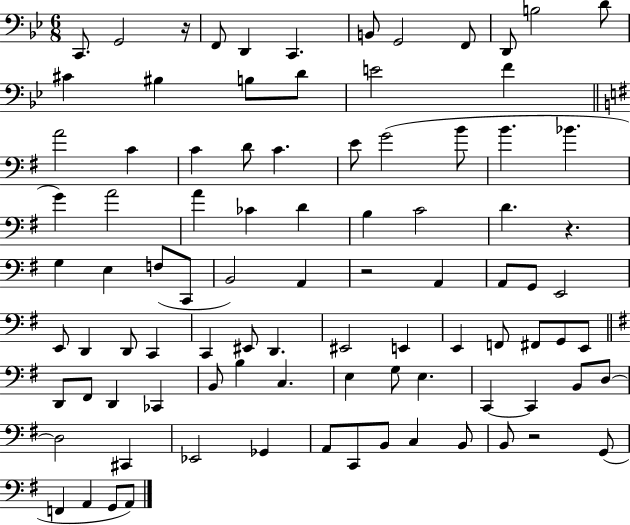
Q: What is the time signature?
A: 6/8